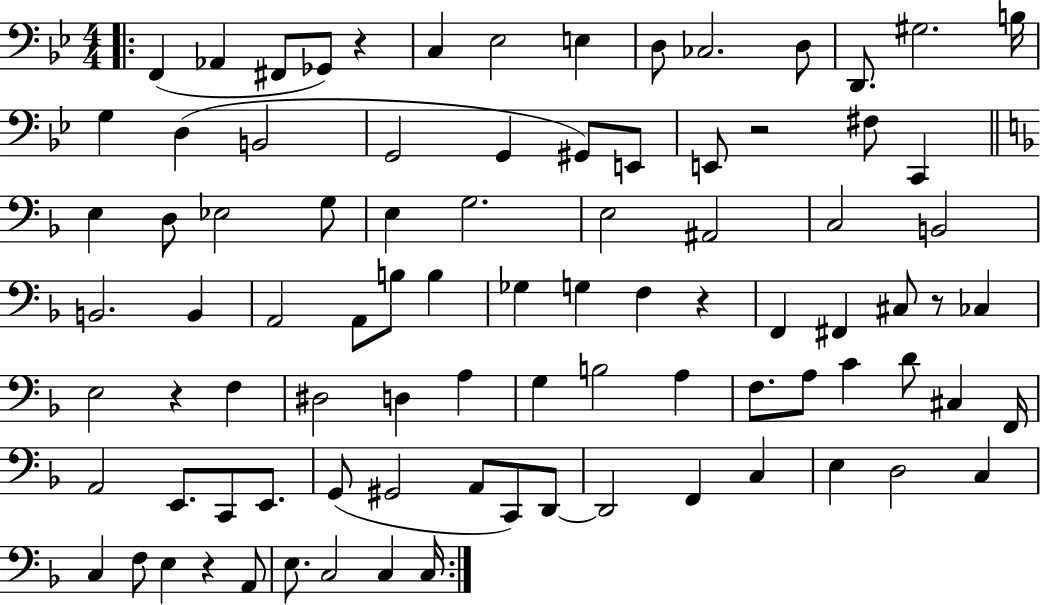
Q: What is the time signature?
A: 4/4